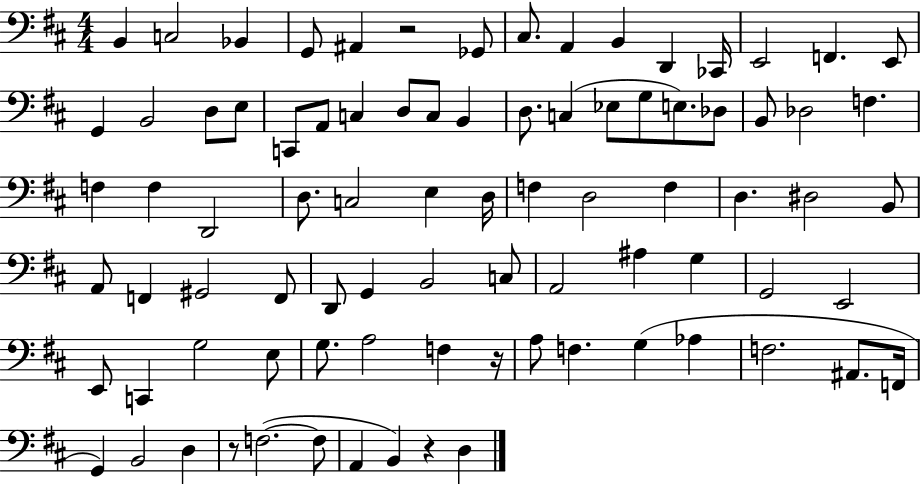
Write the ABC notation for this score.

X:1
T:
M:4/4
L:1/8
K:D clef=bass
B,,2 =C,4 _B,,2 | G,, ^A,,2 z4 _G,, | C,3/2 A,,2 B,,2 D,,2 _C,,/2 | E,,4 =F,,3 E,, |
G,,2 B,,4 D, E, | =C,, A,, =C,2 D, =C, B,,2 | D,3/2 (=C,2 _E, G, =E,3/2) _D, | B,, _D,4 =F,3 |
=F,2 =F,2 D,,4 | D,3/2 =C,4 E,2 D,/2 | =F,2 D,4 =F,2 | D,3 ^D,4 B,, |
A,, =F,,2 ^G,,4 =F,, | D,, G,,2 B,,4 =C, | A,,4 ^A,2 G,2 | G,,4 E,,4 |
E,, =C,,2 G,4 E, | G,3/2 A,4 =F,2 z/2 | A, =F,3 (G,2 _A,2 | =F,6 ^A,,3/2 =F,,/2 |
G,,2) B,,4 D,2 | z (=F,6- =F, | A,,2 B,,2) z2 D,2 |]